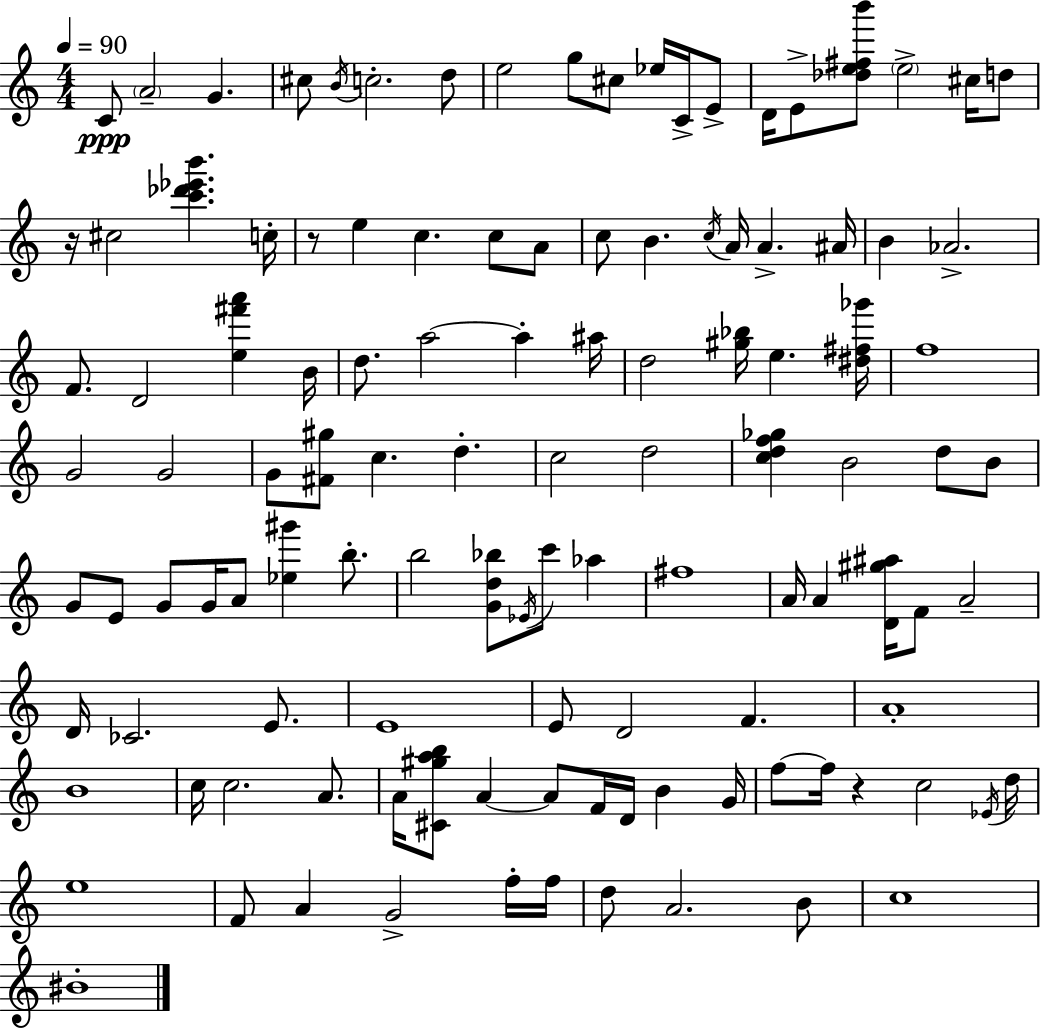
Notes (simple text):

C4/e A4/h G4/q. C#5/e {B4/s} C5/h. D5/e E5/h G5/e C#5/e Eb5/s C4/s E4/e D4/s E4/e [Db5,E5,F#5,B6]/e E5/h C#5/s D5/e R/s C#5/h [C6,Db6,Eb6,B6]/q. C5/s R/e E5/q C5/q. C5/e A4/e C5/e B4/q. {C5/s} A4/s A4/q. A#4/s B4/q Ab4/h. F4/e. D4/h [E5,F#6,A6]/q B4/s D5/e. A5/h A5/q A#5/s D5/h [G#5,Bb5]/s E5/q. [D#5,F#5,Gb6]/s F5/w G4/h G4/h G4/e [F#4,G#5]/e C5/q. D5/q. C5/h D5/h [C5,D5,F5,Gb5]/q B4/h D5/e B4/e G4/e E4/e G4/e G4/s A4/e [Eb5,G#6]/q B5/e. B5/h [G4,D5,Bb5]/e {Eb4/s} C6/e Ab5/q F#5/w A4/s A4/q [D4,G#5,A#5]/s F4/e A4/h D4/s Cb4/h. E4/e. E4/w E4/e D4/h F4/q. A4/w B4/w C5/s C5/h. A4/e. A4/s [C#4,G#5,A5,B5]/e A4/q A4/e F4/s D4/s B4/q G4/s F5/e F5/s R/q C5/h {Eb4/s} D5/s E5/w F4/e A4/q G4/h F5/s F5/s D5/e A4/h. B4/e C5/w B#4/w